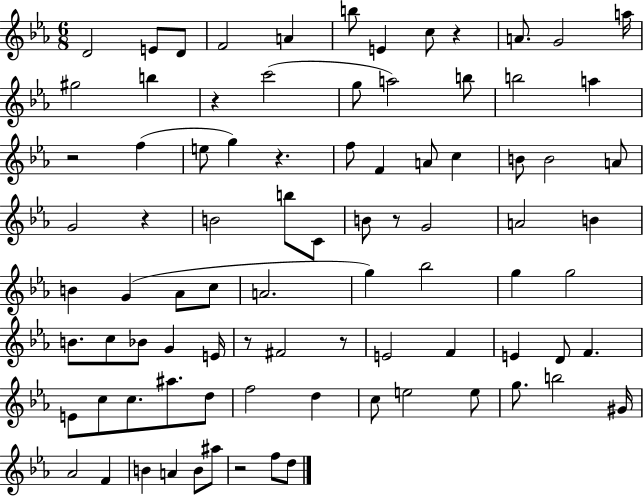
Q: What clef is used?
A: treble